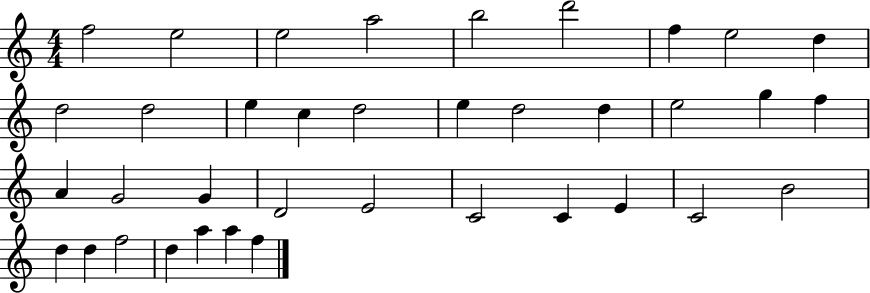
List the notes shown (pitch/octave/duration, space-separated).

F5/h E5/h E5/h A5/h B5/h D6/h F5/q E5/h D5/q D5/h D5/h E5/q C5/q D5/h E5/q D5/h D5/q E5/h G5/q F5/q A4/q G4/h G4/q D4/h E4/h C4/h C4/q E4/q C4/h B4/h D5/q D5/q F5/h D5/q A5/q A5/q F5/q